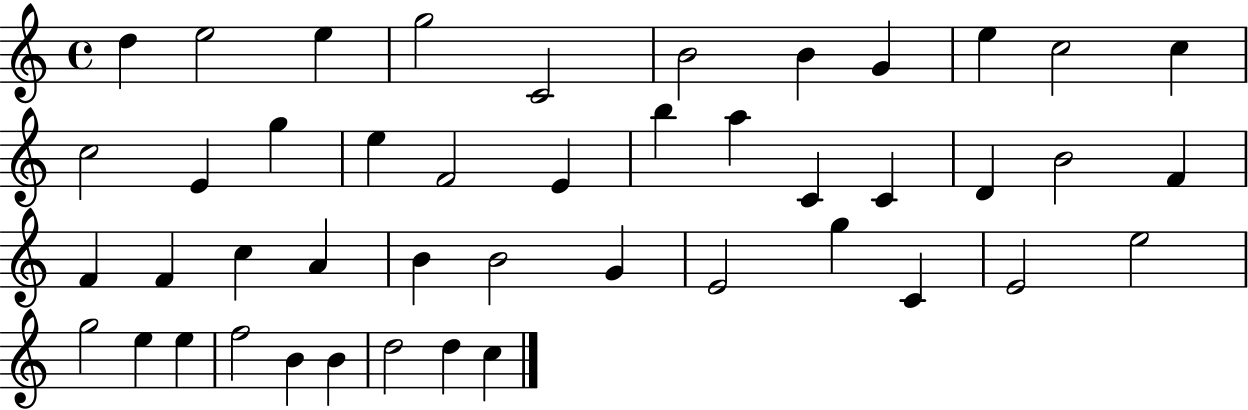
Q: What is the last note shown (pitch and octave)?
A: C5